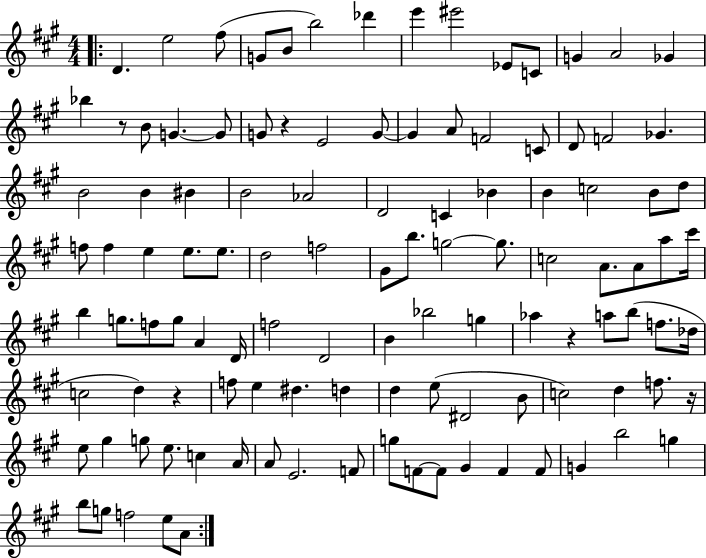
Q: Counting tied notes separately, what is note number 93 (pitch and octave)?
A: E4